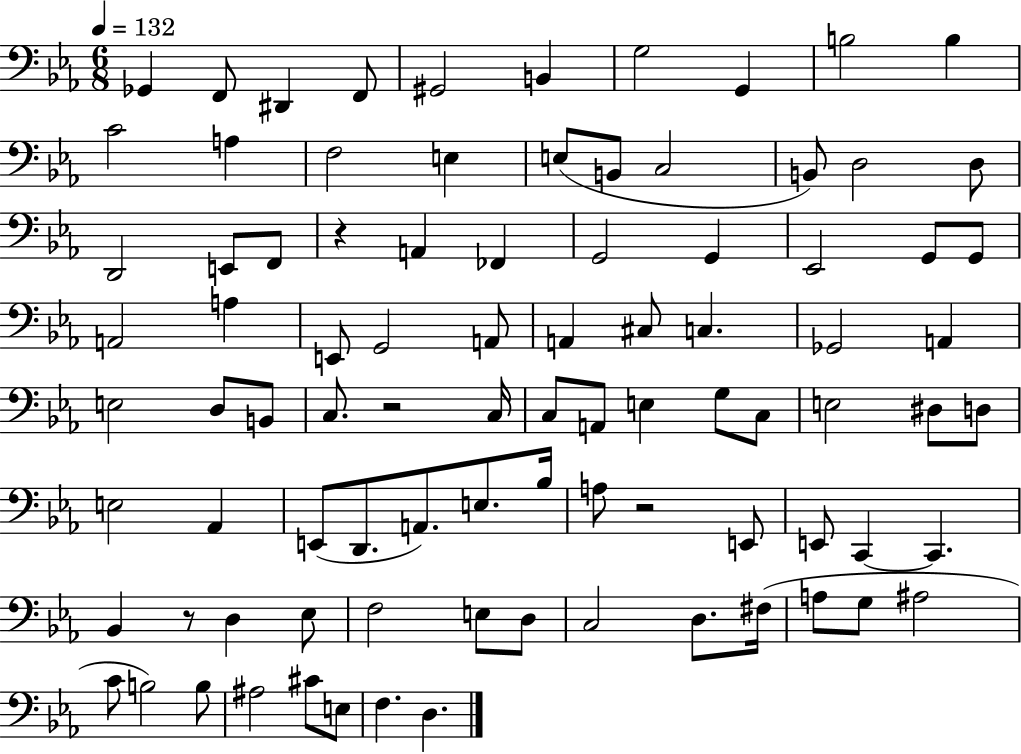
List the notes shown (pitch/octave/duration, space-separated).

Gb2/q F2/e D#2/q F2/e G#2/h B2/q G3/h G2/q B3/h B3/q C4/h A3/q F3/h E3/q E3/e B2/e C3/h B2/e D3/h D3/e D2/h E2/e F2/e R/q A2/q Fb2/q G2/h G2/q Eb2/h G2/e G2/e A2/h A3/q E2/e G2/h A2/e A2/q C#3/e C3/q. Gb2/h A2/q E3/h D3/e B2/e C3/e. R/h C3/s C3/e A2/e E3/q G3/e C3/e E3/h D#3/e D3/e E3/h Ab2/q E2/e D2/e. A2/e. E3/e. Bb3/s A3/e R/h E2/e E2/e C2/q C2/q. Bb2/q R/e D3/q Eb3/e F3/h E3/e D3/e C3/h D3/e. F#3/s A3/e G3/e A#3/h C4/e B3/h B3/e A#3/h C#4/e E3/e F3/q. D3/q.